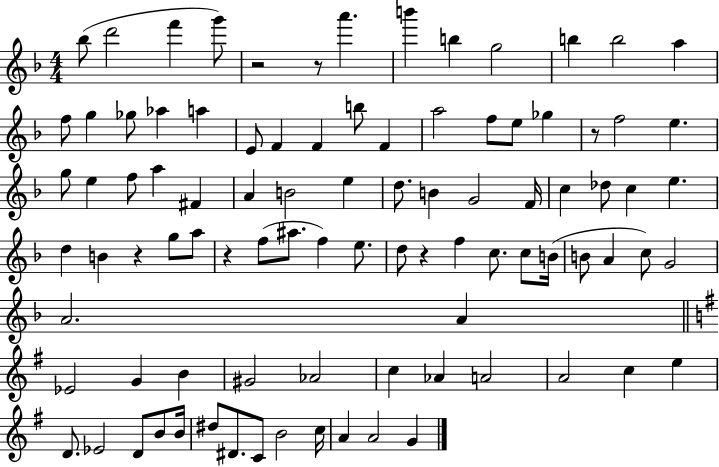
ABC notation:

X:1
T:
M:4/4
L:1/8
K:F
(b d'4 f'2 g') | z4 z a'3 | =b'2 =b2 g4 | =b2 =b4 a2 |
f g2 _g _a2 =a2 | E F2 F2 =b F2 | a4 f e _g2 | z f4 e3 |
g e2 f a2 ^F2 | A2 =B4 e2 | d3/2 =B2 G4 F/2 | c2 _d c2 e3 |
d2 =B2 z2 g a | z2 (f ^a3/2 f2) e3/2 | d z2 f2 c3/2 c (=B/2 | =B A2 c) G4 |
A6 A2 ||
K:G
_E4 G2 B2 | ^G4 _A4 | c2 _A2 =A4 | A4 c2 e2 |
D3/2 _E4 D B B/2 | ^d ^D3/2 C B4 c/2 | A2 A4 G2 |]